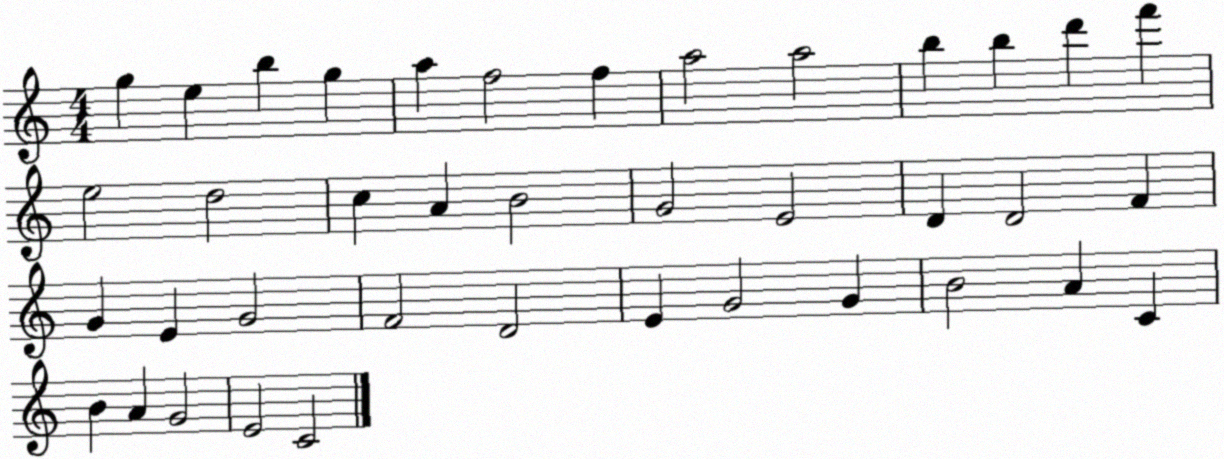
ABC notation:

X:1
T:
M:4/4
L:1/8
K:C
g2 e2 b2 g2 | a2 f4 f2 | a4 a4 | b2 b2 d'2 f'2 |
e4 d4 | c2 A2 B4 | G4 E4 | D2 D4 F2 |
G2 E2 G4 | F4 D4 | E2 G4 G2 | B4 A2 C2 |
B2 A2 G4 | E4 C4 |]